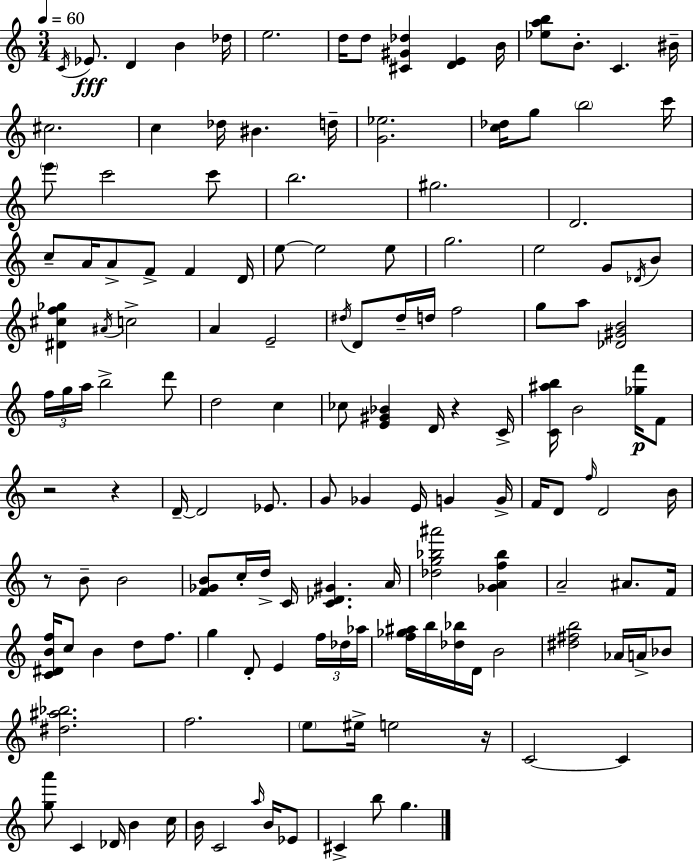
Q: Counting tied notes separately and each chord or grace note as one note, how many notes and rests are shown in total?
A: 144